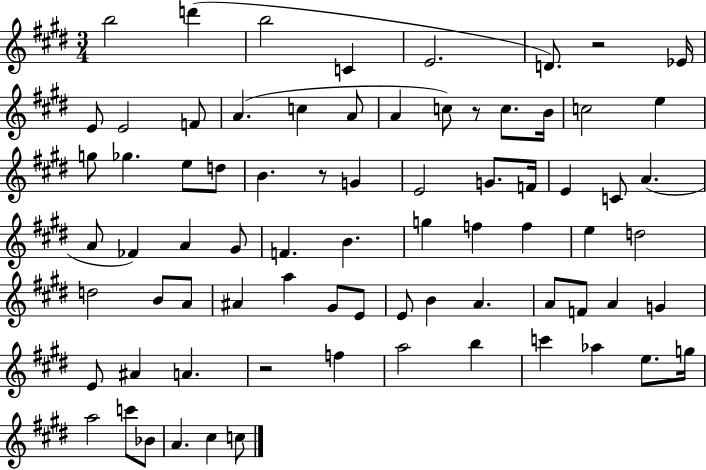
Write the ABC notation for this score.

X:1
T:
M:3/4
L:1/8
K:E
b4 (=d'2 | b4 =C2 | E6 | =D3/2) z4 _E/2 |
E E4 =F | (A3 =c2 A | A2 =c) z =c3/2 B/2 | =c4 e2 |
=g _g3 e =d | B3 z =G2 | E4 =G3/2 =F/2 | E2 =C (A3 |
A _F2) A2 G | =F3 B3 | =g2 =f2 =f2 | e2 =d4 |
=d4 B A | ^A2 =a2 G E | E B2 A3 | A =F A2 =G2 |
E ^A2 =A3 | z4 =f2 | a4 b2 | =c'2 _a2 e3/2 =g/2 |
a4 =c' _B | A3 c2 =c |]